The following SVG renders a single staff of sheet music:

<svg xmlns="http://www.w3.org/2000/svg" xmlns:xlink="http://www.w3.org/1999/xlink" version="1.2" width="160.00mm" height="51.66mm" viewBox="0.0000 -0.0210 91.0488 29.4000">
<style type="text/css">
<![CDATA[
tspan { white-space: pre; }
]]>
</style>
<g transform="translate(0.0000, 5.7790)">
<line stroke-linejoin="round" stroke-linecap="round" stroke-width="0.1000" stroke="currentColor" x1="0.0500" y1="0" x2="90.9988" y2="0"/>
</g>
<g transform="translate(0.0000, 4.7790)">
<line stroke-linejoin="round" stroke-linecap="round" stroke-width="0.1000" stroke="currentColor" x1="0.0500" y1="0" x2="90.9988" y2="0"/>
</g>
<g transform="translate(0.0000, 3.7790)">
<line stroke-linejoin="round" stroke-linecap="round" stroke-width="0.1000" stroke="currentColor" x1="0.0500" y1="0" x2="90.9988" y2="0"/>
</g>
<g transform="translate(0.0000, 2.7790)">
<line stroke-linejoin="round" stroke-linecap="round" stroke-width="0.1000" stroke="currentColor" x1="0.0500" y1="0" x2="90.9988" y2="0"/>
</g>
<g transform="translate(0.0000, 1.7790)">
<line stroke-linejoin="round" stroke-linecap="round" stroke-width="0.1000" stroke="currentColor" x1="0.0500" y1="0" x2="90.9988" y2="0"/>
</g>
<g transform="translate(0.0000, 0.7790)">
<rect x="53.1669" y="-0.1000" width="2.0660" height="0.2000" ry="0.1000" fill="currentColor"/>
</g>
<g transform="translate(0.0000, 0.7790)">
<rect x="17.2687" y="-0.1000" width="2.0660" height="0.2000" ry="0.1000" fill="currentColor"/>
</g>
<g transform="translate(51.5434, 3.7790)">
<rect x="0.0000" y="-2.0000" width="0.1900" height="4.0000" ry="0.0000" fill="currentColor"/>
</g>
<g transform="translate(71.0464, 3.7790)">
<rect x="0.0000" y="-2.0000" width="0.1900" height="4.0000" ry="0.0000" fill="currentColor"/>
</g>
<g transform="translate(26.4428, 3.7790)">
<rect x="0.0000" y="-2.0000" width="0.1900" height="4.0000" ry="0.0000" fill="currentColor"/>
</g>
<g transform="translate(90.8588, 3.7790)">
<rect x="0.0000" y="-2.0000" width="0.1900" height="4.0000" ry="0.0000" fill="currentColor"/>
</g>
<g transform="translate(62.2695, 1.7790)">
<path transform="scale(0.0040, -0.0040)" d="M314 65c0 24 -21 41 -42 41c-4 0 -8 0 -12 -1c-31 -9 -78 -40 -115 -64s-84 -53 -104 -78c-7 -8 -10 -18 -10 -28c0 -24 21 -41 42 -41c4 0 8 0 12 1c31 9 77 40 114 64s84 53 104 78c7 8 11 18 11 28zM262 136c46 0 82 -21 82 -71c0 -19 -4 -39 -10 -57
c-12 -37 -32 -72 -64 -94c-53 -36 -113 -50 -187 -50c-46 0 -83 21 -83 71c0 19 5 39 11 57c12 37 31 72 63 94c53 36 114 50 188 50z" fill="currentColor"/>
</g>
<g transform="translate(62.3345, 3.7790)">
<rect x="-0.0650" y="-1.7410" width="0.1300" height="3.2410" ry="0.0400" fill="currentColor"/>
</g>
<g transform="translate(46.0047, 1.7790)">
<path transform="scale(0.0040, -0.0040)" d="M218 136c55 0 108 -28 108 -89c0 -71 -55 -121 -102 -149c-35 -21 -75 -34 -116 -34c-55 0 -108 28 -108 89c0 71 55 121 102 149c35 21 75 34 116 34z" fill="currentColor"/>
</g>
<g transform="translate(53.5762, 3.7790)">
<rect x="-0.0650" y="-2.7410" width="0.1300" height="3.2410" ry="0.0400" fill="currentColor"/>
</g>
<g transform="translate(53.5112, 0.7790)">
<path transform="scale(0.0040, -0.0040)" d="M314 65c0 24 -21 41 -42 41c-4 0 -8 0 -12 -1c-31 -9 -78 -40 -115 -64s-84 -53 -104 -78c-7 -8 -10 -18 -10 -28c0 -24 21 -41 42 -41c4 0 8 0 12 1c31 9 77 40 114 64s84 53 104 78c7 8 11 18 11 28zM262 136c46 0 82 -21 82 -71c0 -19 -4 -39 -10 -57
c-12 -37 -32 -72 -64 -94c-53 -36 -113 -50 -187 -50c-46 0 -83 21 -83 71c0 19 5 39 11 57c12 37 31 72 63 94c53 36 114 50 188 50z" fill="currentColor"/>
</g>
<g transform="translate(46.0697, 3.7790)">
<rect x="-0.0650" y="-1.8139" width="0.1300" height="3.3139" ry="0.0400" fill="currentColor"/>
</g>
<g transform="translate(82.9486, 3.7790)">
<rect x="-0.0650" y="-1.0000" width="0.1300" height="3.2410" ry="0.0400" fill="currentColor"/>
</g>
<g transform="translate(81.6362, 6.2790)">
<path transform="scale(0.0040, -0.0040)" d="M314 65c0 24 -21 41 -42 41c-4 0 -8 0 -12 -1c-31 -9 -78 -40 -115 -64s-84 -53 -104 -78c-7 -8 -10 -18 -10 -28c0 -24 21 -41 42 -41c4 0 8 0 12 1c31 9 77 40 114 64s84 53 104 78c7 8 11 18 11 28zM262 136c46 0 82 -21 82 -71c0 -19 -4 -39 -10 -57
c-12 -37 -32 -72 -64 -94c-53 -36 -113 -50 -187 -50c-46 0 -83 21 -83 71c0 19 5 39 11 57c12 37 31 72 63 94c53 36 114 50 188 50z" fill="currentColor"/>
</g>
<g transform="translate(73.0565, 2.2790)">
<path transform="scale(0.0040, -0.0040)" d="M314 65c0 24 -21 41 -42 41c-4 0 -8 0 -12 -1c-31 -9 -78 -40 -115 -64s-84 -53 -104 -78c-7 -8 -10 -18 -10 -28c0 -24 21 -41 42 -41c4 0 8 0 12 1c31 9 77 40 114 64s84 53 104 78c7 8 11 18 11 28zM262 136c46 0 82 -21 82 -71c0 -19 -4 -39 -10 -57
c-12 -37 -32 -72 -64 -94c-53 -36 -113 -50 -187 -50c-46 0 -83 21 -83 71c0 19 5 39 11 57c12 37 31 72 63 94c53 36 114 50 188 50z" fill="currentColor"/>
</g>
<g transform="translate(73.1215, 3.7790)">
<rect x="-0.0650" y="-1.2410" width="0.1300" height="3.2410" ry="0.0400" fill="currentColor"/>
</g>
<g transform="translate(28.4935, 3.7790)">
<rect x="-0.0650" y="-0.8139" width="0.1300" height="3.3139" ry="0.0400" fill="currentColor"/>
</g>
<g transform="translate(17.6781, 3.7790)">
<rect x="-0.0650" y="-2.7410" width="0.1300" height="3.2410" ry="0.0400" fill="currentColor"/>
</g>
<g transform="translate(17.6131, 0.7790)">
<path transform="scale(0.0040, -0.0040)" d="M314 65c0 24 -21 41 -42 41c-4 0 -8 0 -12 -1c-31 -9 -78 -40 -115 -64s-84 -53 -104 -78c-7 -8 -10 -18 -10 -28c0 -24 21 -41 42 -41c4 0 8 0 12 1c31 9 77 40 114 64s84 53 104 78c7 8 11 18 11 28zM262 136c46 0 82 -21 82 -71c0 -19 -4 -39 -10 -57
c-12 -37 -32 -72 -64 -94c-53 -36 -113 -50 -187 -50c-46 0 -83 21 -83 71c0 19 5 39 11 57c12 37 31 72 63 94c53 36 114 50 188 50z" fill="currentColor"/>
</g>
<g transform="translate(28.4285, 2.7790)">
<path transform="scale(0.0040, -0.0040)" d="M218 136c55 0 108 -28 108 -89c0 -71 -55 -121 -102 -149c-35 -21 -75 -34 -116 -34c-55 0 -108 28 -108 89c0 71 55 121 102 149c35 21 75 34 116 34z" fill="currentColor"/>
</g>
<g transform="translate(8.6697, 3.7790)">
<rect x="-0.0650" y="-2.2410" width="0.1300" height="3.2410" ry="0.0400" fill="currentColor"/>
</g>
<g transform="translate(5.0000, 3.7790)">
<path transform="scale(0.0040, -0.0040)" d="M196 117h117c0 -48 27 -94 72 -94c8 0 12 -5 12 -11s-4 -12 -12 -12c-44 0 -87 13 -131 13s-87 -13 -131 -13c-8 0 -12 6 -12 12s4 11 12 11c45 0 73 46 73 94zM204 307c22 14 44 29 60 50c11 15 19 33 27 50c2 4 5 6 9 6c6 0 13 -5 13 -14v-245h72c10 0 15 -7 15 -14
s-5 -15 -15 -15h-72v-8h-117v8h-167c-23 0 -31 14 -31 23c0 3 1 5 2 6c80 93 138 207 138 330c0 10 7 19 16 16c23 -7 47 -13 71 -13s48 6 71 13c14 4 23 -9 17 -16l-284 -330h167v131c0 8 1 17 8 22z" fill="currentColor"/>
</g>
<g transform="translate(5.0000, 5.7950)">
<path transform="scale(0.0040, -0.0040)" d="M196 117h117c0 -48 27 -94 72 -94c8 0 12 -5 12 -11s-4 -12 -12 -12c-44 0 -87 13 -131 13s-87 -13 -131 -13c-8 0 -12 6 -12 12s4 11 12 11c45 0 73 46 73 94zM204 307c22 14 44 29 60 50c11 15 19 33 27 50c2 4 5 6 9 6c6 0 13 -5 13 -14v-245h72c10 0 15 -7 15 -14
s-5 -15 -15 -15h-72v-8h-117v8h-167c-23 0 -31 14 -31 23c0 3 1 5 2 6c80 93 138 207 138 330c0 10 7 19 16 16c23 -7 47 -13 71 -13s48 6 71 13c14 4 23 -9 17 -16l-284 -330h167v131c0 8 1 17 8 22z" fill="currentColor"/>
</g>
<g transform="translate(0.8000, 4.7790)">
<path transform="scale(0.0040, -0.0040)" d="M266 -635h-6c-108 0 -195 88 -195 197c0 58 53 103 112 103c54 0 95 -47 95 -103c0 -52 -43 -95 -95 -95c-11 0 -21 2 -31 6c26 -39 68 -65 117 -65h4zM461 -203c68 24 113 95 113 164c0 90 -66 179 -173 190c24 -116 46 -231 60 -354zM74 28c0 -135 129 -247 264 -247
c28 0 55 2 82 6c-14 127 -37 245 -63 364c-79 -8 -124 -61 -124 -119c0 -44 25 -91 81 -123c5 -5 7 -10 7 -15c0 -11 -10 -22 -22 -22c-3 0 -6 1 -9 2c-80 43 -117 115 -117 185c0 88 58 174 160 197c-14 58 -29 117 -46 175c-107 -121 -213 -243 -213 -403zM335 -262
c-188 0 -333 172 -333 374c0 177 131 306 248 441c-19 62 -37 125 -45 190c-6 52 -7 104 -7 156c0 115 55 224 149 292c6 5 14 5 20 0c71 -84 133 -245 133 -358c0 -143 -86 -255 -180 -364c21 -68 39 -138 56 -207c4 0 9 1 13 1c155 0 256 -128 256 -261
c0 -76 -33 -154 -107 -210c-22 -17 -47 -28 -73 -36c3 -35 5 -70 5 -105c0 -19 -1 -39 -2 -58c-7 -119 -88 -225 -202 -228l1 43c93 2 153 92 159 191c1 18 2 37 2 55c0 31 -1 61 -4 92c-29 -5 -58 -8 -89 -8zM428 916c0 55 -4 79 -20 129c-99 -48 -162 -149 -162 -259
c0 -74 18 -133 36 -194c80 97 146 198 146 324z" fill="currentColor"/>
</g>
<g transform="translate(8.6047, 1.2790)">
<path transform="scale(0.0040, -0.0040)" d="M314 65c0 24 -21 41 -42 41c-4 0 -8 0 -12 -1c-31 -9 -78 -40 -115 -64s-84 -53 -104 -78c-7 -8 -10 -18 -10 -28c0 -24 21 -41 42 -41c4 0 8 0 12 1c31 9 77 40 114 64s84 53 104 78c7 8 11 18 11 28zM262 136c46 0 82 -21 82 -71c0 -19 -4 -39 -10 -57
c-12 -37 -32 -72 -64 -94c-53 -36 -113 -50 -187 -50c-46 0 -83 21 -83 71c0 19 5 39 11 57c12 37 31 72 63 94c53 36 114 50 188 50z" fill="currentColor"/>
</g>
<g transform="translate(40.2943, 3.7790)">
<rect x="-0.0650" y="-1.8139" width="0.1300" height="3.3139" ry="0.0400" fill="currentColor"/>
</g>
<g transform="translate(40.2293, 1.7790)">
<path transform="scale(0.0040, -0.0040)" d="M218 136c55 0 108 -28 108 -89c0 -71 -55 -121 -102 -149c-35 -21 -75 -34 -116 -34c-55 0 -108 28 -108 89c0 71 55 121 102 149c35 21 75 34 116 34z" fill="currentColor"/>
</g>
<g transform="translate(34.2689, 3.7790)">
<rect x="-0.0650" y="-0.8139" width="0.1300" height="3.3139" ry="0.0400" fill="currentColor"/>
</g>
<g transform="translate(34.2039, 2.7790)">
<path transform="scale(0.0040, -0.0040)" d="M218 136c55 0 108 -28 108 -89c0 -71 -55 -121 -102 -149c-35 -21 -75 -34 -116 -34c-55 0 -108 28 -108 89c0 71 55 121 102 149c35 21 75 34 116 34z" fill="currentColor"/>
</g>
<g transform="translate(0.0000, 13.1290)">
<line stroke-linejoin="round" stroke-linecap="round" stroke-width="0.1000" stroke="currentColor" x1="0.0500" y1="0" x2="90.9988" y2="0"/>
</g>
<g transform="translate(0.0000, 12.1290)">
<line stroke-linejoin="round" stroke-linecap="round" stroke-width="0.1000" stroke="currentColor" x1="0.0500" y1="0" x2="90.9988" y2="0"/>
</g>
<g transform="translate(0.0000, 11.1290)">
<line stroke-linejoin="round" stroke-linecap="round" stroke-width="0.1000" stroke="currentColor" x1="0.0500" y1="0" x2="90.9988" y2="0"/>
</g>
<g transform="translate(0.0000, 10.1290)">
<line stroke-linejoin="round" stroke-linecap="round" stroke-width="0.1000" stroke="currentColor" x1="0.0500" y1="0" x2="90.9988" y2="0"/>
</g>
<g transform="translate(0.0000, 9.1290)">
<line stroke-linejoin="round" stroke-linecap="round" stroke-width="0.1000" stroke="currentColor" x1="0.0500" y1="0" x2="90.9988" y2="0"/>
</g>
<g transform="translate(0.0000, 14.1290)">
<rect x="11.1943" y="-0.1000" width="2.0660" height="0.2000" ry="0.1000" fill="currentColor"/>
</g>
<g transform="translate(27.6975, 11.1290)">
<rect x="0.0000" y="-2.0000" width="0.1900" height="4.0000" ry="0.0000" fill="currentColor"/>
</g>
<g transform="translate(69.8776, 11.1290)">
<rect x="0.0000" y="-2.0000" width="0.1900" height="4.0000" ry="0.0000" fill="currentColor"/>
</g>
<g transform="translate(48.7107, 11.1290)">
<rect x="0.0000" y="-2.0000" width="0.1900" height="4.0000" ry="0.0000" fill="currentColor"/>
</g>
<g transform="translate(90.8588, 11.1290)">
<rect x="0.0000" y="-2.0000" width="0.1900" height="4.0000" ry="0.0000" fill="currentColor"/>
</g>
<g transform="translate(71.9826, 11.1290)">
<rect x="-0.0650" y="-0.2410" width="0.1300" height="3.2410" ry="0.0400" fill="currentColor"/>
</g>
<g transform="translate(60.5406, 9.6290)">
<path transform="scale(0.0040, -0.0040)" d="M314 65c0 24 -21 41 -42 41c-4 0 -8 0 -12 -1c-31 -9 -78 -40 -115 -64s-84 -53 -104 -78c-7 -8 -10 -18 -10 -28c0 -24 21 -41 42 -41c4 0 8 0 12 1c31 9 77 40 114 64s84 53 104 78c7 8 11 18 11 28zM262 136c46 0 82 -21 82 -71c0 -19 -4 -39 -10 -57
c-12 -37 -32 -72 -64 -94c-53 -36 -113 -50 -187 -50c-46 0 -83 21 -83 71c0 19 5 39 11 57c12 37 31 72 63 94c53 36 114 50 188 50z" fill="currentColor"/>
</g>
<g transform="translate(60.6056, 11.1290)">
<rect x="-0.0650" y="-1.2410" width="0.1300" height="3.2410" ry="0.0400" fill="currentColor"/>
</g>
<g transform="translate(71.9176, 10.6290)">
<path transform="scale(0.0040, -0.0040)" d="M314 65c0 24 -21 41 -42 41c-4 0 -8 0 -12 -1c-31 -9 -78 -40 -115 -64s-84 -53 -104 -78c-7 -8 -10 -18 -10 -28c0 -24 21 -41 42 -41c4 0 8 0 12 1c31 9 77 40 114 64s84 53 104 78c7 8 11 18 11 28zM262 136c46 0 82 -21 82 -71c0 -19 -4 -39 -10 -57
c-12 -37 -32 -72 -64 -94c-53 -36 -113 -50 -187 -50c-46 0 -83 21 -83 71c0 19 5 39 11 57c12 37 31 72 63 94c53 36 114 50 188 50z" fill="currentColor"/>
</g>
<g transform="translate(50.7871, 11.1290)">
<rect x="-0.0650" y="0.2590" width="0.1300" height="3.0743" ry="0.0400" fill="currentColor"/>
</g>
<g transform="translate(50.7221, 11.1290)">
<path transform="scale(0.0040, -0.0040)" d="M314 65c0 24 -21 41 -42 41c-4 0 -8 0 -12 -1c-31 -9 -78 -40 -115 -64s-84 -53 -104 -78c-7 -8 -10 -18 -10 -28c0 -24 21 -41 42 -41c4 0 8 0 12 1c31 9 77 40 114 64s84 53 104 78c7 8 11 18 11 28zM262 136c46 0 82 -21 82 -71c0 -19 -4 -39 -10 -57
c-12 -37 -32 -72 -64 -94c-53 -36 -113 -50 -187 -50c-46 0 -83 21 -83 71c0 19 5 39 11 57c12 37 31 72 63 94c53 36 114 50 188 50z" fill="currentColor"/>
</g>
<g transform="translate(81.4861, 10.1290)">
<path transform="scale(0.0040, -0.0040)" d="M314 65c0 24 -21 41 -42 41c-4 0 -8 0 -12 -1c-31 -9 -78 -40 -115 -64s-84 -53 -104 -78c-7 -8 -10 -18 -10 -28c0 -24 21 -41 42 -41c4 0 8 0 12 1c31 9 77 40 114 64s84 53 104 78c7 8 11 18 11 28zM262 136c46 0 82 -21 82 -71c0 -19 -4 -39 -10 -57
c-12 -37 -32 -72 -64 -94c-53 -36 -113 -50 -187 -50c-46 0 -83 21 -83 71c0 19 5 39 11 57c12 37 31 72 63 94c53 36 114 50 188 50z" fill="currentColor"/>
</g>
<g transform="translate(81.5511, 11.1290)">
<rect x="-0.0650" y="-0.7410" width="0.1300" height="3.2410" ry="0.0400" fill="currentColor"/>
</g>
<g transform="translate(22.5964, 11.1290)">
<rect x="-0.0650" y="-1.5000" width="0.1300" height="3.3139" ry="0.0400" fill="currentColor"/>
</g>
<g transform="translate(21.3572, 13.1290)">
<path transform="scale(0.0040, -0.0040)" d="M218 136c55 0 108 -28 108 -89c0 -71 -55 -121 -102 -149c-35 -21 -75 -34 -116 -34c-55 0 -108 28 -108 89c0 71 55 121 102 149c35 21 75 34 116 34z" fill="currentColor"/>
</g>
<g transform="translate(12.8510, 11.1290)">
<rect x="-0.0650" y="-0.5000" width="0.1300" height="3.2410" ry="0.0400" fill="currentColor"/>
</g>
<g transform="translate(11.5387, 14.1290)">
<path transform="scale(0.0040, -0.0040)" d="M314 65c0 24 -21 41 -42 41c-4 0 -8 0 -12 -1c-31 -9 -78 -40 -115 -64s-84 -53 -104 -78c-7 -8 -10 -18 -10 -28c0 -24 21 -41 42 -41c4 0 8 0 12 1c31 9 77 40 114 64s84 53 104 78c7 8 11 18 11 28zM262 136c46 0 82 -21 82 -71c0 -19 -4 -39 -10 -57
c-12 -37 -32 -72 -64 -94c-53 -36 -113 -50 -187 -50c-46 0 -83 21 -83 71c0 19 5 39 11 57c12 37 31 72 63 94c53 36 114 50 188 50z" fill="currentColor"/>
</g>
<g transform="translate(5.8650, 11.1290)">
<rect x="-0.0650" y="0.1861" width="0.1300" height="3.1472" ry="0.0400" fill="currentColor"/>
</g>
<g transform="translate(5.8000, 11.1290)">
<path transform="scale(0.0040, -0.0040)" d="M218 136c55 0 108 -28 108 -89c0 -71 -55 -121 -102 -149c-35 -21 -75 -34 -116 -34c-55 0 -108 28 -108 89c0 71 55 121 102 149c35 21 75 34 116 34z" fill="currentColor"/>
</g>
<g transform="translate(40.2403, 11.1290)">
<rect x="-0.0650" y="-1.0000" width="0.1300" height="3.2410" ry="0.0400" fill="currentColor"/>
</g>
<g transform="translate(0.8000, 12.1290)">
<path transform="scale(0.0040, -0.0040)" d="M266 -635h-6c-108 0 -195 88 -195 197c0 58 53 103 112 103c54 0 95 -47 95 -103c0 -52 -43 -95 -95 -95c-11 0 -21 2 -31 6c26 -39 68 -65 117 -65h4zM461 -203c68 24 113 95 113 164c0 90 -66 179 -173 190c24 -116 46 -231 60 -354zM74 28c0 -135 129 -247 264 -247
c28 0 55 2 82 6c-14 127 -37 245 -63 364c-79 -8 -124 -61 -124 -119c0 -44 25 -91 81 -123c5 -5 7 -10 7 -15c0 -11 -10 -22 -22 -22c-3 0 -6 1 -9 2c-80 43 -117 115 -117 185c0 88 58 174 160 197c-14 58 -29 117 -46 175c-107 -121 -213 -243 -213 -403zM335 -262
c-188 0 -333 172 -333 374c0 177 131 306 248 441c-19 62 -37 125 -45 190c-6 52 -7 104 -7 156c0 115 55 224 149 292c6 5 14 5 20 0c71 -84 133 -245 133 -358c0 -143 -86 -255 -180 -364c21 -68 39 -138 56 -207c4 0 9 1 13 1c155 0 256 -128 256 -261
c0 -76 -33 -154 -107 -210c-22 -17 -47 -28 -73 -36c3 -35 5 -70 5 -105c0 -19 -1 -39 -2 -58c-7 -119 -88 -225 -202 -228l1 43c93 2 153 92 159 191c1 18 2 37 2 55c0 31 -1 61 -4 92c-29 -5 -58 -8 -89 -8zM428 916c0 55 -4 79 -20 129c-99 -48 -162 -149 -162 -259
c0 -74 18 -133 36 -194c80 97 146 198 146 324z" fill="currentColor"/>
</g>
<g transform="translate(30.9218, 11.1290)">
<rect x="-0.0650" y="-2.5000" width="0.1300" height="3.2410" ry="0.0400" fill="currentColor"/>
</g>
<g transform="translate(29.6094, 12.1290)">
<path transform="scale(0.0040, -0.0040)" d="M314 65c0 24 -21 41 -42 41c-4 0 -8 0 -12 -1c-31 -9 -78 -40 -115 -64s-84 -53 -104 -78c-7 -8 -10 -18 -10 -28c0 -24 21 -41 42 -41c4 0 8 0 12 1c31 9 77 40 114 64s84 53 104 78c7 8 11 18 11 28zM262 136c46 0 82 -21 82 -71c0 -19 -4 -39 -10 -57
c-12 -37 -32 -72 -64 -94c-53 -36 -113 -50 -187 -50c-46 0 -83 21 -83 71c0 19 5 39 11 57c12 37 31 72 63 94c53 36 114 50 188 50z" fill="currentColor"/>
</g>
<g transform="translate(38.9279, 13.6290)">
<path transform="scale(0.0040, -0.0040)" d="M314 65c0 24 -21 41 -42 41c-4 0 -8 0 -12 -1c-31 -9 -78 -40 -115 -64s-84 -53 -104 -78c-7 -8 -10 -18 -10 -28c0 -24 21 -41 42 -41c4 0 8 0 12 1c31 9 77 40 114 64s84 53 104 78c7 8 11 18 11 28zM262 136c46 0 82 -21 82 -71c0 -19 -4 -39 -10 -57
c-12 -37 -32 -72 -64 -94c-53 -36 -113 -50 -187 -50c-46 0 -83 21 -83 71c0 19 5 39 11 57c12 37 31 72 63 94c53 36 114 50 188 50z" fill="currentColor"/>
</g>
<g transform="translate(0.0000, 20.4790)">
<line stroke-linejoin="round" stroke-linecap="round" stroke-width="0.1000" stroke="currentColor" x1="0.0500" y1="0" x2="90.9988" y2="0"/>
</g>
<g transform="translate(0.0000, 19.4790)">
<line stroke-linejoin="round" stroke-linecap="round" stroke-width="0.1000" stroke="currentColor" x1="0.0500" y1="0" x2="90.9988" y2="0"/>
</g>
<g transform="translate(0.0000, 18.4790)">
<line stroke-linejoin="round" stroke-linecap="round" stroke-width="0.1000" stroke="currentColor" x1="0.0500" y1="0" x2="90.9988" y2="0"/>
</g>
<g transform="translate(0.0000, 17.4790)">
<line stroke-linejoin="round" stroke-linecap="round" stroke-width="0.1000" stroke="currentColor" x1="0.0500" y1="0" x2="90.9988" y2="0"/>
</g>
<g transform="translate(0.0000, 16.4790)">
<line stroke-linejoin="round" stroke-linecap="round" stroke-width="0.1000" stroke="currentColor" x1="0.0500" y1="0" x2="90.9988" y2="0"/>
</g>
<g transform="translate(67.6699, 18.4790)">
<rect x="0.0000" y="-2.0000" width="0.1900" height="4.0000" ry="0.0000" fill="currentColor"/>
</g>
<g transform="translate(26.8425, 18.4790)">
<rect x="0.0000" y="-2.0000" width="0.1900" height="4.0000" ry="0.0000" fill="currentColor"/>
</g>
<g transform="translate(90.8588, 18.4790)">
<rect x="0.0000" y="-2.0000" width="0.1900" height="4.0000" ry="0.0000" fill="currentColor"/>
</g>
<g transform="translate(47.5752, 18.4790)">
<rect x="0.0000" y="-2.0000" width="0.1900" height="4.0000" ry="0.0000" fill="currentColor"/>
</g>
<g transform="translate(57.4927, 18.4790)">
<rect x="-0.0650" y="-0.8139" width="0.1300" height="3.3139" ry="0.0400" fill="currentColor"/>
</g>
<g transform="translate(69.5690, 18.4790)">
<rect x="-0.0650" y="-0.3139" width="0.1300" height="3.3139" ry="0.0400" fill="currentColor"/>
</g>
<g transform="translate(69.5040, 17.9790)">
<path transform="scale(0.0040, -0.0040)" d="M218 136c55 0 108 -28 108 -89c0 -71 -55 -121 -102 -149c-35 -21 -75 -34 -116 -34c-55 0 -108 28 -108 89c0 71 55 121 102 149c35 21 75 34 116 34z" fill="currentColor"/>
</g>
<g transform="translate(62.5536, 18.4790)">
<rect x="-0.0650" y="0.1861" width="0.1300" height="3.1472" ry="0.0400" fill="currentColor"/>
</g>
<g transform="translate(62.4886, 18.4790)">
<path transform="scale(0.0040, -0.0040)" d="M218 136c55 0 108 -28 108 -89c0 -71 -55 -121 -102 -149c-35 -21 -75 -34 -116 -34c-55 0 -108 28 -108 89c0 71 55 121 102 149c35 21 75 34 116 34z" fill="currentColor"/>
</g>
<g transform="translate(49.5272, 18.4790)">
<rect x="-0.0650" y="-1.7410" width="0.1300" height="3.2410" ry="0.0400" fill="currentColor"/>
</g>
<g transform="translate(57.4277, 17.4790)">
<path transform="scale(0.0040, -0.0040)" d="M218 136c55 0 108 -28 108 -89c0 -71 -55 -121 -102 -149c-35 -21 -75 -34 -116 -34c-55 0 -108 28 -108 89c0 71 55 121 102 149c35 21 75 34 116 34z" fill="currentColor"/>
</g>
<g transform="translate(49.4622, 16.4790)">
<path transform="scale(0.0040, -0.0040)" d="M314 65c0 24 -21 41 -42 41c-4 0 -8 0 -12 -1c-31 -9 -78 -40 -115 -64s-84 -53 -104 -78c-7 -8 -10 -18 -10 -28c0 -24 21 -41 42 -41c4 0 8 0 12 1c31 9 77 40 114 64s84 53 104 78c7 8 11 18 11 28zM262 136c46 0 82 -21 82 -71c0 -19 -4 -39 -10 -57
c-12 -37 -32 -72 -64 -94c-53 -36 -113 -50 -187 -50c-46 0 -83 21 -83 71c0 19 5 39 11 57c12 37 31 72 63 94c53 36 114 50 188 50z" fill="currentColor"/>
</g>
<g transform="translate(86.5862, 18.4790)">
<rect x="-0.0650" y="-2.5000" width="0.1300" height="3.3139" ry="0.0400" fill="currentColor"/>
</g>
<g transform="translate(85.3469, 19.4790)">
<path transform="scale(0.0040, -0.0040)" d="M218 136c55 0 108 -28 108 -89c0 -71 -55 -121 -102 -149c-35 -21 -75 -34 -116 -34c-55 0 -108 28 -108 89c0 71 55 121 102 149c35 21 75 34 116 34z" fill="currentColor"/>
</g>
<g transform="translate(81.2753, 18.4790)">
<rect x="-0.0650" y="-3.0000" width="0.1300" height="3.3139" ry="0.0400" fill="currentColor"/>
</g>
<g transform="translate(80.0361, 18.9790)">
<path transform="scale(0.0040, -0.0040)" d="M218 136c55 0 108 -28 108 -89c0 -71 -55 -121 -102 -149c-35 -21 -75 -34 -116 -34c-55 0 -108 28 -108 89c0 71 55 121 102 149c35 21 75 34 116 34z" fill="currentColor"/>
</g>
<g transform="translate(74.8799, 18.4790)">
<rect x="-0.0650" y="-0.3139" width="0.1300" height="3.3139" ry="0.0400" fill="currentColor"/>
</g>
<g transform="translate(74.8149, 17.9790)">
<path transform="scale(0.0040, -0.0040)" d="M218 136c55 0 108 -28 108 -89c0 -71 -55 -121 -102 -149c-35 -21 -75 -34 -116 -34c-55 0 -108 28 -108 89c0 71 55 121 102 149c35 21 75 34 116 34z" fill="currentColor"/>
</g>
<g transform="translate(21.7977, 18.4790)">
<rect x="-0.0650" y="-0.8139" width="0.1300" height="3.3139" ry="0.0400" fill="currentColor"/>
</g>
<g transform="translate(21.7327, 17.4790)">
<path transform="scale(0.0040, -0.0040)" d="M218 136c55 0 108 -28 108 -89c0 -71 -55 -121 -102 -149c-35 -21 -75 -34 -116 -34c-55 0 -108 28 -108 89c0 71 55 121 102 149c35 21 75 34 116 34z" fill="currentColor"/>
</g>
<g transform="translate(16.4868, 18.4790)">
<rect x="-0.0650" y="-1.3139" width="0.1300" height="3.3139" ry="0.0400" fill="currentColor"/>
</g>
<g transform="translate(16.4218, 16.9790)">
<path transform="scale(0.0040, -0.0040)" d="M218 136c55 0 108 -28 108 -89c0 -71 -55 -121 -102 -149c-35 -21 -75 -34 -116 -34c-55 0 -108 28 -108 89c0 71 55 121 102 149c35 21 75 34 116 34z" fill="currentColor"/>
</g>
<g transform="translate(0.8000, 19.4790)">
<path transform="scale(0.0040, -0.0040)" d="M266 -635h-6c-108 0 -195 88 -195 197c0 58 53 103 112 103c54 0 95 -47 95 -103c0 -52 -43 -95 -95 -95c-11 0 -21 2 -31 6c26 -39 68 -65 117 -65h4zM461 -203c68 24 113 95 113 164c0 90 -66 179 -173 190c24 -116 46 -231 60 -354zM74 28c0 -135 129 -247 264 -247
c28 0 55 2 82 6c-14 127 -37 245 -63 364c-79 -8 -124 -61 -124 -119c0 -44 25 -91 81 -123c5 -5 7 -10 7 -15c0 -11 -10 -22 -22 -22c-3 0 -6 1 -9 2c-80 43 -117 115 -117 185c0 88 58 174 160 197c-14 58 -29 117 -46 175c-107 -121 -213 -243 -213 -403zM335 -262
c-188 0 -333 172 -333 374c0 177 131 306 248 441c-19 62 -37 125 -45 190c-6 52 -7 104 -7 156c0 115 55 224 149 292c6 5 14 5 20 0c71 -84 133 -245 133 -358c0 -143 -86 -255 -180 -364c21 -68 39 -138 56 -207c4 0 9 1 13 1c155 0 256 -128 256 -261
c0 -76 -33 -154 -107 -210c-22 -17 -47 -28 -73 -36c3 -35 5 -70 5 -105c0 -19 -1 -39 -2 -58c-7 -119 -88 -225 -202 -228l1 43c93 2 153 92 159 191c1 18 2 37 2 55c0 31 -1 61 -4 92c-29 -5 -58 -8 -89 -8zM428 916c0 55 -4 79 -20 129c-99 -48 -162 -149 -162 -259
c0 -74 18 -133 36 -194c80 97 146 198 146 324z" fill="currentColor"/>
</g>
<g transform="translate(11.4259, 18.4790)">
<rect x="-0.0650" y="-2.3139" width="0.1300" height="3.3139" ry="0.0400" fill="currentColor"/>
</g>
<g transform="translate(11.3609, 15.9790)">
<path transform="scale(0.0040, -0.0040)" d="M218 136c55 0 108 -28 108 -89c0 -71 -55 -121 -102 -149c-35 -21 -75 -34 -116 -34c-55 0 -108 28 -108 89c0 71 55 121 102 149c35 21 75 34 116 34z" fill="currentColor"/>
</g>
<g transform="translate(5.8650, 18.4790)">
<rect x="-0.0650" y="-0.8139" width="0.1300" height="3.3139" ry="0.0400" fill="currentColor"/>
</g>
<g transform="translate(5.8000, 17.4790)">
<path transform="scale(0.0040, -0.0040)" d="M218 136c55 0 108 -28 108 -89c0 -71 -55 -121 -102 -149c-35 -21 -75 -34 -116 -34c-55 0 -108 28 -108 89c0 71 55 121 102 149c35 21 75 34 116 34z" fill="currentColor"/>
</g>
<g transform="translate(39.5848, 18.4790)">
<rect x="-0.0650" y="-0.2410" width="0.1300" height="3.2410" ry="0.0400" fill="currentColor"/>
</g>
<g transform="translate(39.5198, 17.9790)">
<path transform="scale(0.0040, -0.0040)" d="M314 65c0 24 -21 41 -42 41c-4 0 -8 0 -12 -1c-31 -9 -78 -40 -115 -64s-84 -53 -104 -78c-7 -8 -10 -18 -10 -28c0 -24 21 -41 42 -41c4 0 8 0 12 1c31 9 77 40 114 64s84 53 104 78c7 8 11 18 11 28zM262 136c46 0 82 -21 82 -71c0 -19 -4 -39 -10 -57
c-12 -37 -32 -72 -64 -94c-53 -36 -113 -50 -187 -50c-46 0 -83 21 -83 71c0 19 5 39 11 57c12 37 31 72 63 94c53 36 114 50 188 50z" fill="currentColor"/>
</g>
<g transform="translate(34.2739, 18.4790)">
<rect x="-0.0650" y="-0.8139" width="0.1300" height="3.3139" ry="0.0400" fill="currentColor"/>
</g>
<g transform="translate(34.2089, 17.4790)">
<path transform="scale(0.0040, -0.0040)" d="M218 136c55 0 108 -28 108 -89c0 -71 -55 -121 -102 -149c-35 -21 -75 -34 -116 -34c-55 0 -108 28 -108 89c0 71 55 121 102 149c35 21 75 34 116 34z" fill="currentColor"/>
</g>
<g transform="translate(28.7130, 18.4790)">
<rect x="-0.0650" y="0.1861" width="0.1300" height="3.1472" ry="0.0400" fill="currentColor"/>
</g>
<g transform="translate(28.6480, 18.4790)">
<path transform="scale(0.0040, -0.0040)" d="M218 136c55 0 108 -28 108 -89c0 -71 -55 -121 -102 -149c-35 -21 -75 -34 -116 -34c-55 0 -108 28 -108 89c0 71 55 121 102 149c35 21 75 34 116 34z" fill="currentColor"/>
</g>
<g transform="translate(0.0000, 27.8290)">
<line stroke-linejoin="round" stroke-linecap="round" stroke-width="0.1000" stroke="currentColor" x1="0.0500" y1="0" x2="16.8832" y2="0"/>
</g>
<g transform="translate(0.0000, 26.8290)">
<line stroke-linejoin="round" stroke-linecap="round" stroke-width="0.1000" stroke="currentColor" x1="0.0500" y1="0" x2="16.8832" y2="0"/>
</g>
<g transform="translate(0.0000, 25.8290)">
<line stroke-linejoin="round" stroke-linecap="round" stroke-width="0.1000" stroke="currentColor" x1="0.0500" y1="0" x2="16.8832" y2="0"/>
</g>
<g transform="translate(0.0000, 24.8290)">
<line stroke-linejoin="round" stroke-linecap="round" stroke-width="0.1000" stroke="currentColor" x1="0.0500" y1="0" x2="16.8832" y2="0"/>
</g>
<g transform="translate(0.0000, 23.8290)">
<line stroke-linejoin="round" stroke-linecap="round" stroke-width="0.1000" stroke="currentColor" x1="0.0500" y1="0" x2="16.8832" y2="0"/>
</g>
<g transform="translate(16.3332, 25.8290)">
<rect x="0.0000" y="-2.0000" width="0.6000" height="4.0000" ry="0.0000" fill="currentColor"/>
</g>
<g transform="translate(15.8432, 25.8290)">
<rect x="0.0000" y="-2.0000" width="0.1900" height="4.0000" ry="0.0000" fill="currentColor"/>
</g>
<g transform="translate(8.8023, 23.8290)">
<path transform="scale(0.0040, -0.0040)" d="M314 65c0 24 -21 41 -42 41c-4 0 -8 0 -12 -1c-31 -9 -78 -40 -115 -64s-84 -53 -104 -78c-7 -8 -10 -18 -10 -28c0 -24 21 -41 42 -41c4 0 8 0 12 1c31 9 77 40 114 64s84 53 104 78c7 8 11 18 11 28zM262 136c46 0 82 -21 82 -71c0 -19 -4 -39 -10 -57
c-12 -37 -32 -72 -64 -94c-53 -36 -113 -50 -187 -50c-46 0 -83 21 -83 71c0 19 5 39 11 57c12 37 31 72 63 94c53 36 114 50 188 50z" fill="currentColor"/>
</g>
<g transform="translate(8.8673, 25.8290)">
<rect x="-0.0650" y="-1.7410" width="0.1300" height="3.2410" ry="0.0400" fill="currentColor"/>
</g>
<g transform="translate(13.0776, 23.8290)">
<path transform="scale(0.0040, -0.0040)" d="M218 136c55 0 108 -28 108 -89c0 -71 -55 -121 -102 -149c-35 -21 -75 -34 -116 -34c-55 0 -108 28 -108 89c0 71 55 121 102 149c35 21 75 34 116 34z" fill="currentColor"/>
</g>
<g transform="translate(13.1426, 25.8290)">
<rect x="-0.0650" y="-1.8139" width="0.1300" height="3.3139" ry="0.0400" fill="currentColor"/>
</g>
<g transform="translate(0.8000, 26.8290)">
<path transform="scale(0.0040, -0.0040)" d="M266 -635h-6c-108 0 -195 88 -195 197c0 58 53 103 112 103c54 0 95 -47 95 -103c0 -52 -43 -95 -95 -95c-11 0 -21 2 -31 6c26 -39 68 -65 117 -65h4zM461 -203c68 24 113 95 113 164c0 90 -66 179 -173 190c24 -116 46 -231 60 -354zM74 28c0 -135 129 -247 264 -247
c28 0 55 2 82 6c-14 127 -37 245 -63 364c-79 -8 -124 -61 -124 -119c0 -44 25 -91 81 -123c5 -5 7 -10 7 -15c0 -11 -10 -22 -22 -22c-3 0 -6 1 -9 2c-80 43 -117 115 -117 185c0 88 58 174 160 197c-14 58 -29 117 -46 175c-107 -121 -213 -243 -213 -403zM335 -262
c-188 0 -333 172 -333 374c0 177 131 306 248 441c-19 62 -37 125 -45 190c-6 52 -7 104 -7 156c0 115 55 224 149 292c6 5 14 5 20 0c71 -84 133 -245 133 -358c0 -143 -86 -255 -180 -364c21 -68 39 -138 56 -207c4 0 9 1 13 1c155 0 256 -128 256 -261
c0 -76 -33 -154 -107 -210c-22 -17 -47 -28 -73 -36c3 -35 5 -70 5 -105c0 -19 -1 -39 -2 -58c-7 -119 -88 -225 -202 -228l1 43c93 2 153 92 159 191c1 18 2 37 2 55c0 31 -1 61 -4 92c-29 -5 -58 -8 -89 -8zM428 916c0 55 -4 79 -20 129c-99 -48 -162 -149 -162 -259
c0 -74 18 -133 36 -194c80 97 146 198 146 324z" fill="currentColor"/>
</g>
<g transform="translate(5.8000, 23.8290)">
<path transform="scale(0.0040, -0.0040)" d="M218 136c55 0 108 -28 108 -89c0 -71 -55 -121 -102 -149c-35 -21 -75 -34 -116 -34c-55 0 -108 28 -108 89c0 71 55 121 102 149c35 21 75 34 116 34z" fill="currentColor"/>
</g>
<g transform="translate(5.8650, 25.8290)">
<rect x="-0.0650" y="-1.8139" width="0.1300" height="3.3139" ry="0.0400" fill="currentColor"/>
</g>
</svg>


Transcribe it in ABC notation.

X:1
T:
M:4/4
L:1/8
K:C
g4 a4 | d2 d2 f2 f2 | a4 f4 | e4 D4 |
B2 C4 E2 | G4 D4 | B4 e4 | c4 d4 |
d2 g2 e2 d2 | B2 d2 c4 | f4 d2 B2 | c2 c2 A2 G2 |
f2 f4 f2 |]